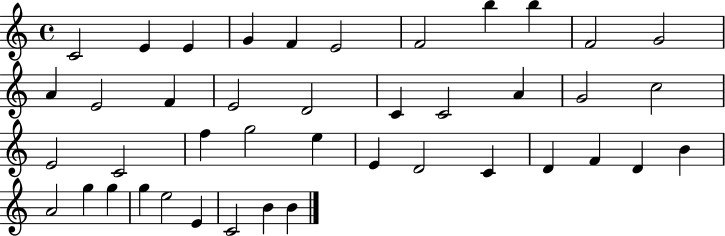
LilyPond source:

{
  \clef treble
  \time 4/4
  \defaultTimeSignature
  \key c \major
  c'2 e'4 e'4 | g'4 f'4 e'2 | f'2 b''4 b''4 | f'2 g'2 | \break a'4 e'2 f'4 | e'2 d'2 | c'4 c'2 a'4 | g'2 c''2 | \break e'2 c'2 | f''4 g''2 e''4 | e'4 d'2 c'4 | d'4 f'4 d'4 b'4 | \break a'2 g''4 g''4 | g''4 e''2 e'4 | c'2 b'4 b'4 | \bar "|."
}